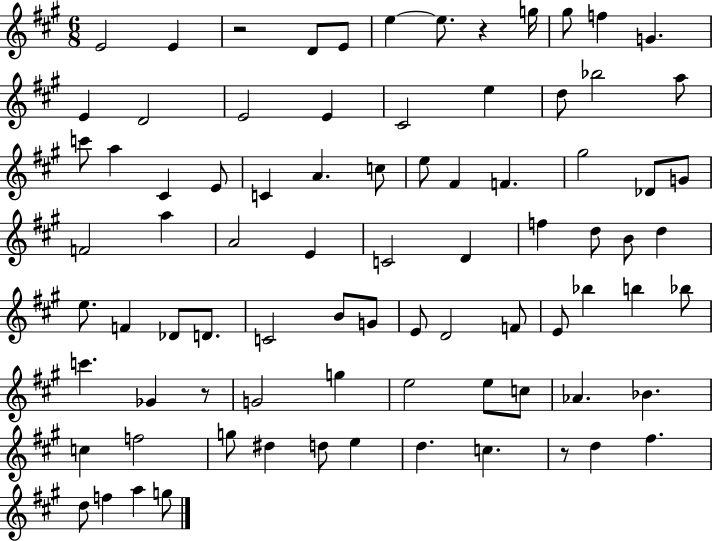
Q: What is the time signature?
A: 6/8